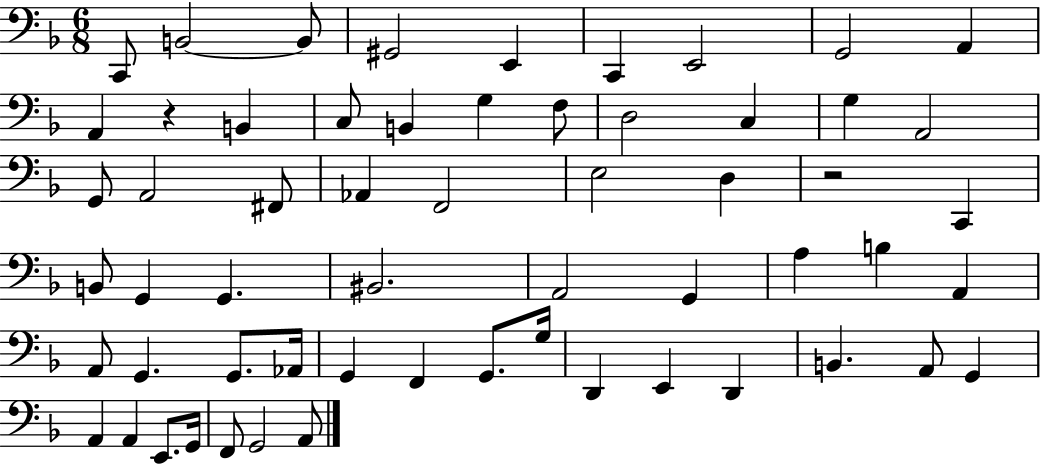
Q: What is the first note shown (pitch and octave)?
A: C2